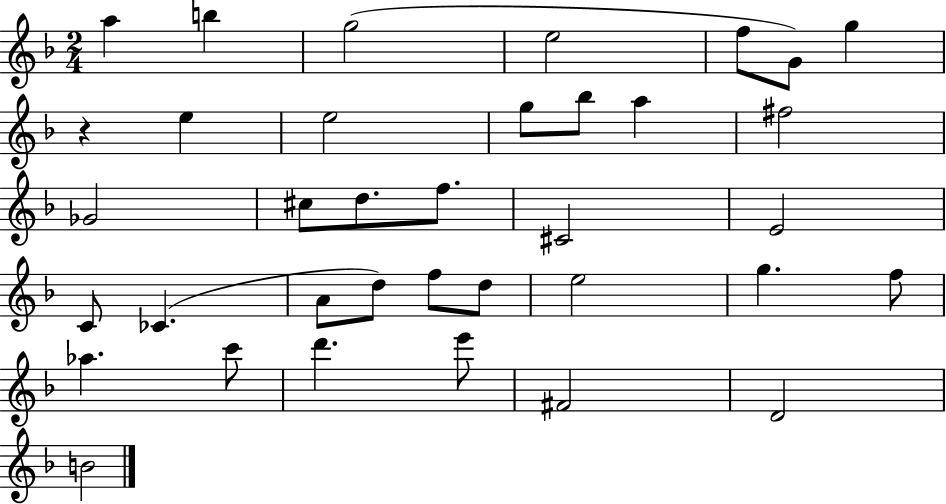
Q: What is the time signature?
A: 2/4